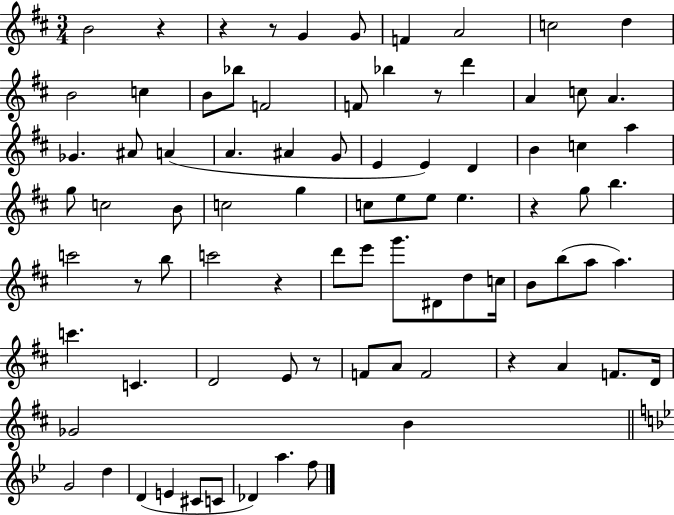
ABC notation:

X:1
T:
M:3/4
L:1/8
K:D
B4 z2 | z2 z G2 G | =F2 A4 | =c4 d2 |
B4 =c2 | B _b =F4 | =F _b2 z d'2 | A2 =c A3 |
_G3 ^A (=A2 | A3 ^A2 G | E2 E2) D2 | B2 =c2 a2 |
g =c4 B | =c4 g2 | =c e e e3 | z2 g b3 |
=c'4 z b | =c'4 z2 | d' e' g'3/2 ^D =d =c/2 | B (b a a3) |
=c'3 =C3 | D4 E z | =F A =F4 | z2 A2 =F3/2 D/2 |
_G4 B2 ||
K:Bb
G4 d2 | (D2 =E2 ^C =C | _D2) a3 f |]